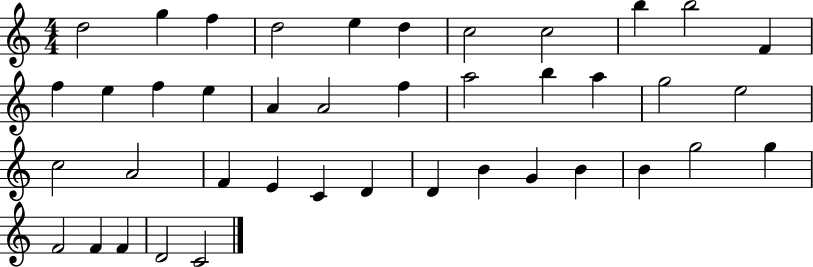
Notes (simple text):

D5/h G5/q F5/q D5/h E5/q D5/q C5/h C5/h B5/q B5/h F4/q F5/q E5/q F5/q E5/q A4/q A4/h F5/q A5/h B5/q A5/q G5/h E5/h C5/h A4/h F4/q E4/q C4/q D4/q D4/q B4/q G4/q B4/q B4/q G5/h G5/q F4/h F4/q F4/q D4/h C4/h